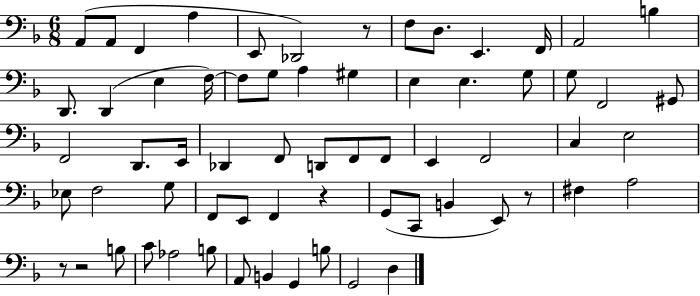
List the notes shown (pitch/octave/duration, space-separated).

A2/e A2/e F2/q A3/q E2/e Db2/h R/e F3/e D3/e. E2/q. F2/s A2/h B3/q D2/e. D2/q E3/q F3/s F3/e G3/e A3/q G#3/q E3/q E3/q. G3/e G3/e F2/h G#2/e F2/h D2/e. E2/s Db2/q F2/e D2/e F2/e F2/e E2/q F2/h C3/q E3/h Eb3/e F3/h G3/e F2/e E2/e F2/q R/q G2/e C2/e B2/q E2/e R/e F#3/q A3/h R/e R/h B3/e C4/e Ab3/h B3/e A2/e B2/q G2/q B3/e G2/h D3/q